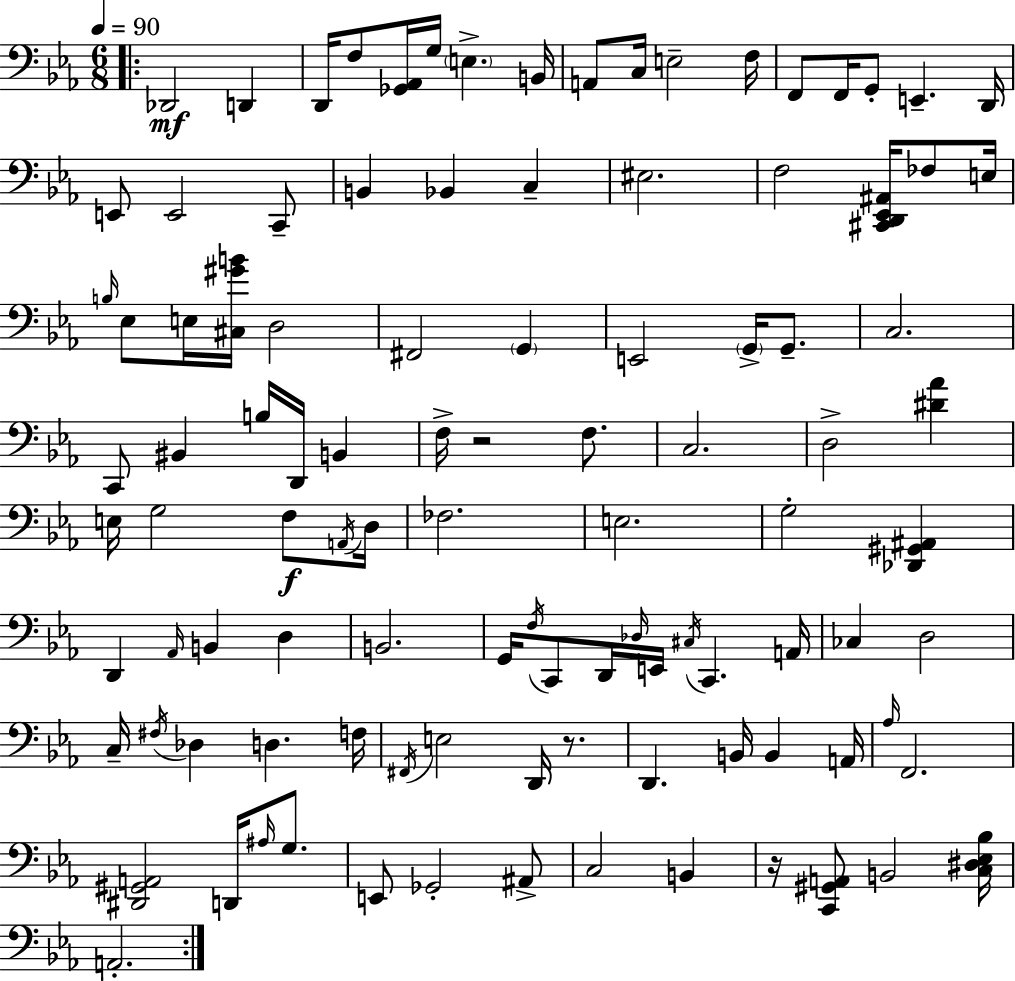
X:1
T:
M:6/8
L:1/8
Q:1/4=90
K:Cm clef=bass
|: !mf!_D,,4 =D,,2 | D,,/2 F, [_G,,A,,]/2 =G,/2 !accent!=E,3 =B,,/2 | =A,, C,/2 !tenuto!=E,4 F,/2 | F,, F,,/2 .G,, !tenuto!=E,,3 D,,/2 |
=E,, =E,,4 !tenuto!C,, | =B,,2 _B,,2 !tenuto!C,2 | ^E,6 | F,4 [^C,,D,,E,,^A,,]/2 _F, =E,/2 |
{=B,/2} E, =E,/2 [^C,^G=B]/2 D,4 | ^F,,4 G,,2 | =E,,4 !accent!G,,/2 !tenuto!G,,3/2 | C,6 |
C,, ^B,,2 =B,/2 D,,/2 =B,,2 | !accent!F,/2 z4 F,3/2 | C,6 | !accent!D,4 [^DA]2 |
=E,/2 G,4 !f!F, {/=A,,/2} D,/2 | _F,6 | =E,6 | .G,4 [_D,,^G,,^A,,]2 |
D,,2 {A,,/2} =B,,2 D,2 | =B,,6 | G,,/2 {/F,/2} C,, D,,/2 {_D,/2} =E,,/2 {/^C,/2} =C,,3 =A,,/2 | _C,2 D,4 |
!tenuto!C,/2 {/^F,/2} _D,2 =D,3 =F,/2 | {/^F,,/2} =E,4 D,,/2 z3/2 | D,,3 =B,,/2 =B,,2 =A,,/2 | {A,/2} F,,6 |
[^D,,^G,,=A,,]4 =D,,/2 {^A,/2} =G,3/2 | =E,, ._G,,4 !accent!^A,, | C,4 =B,,2 | z/2 [C,,^G,,=A,,] =B,,4 [C,^D,E,_B,]/2 |
.=A,,6 :|